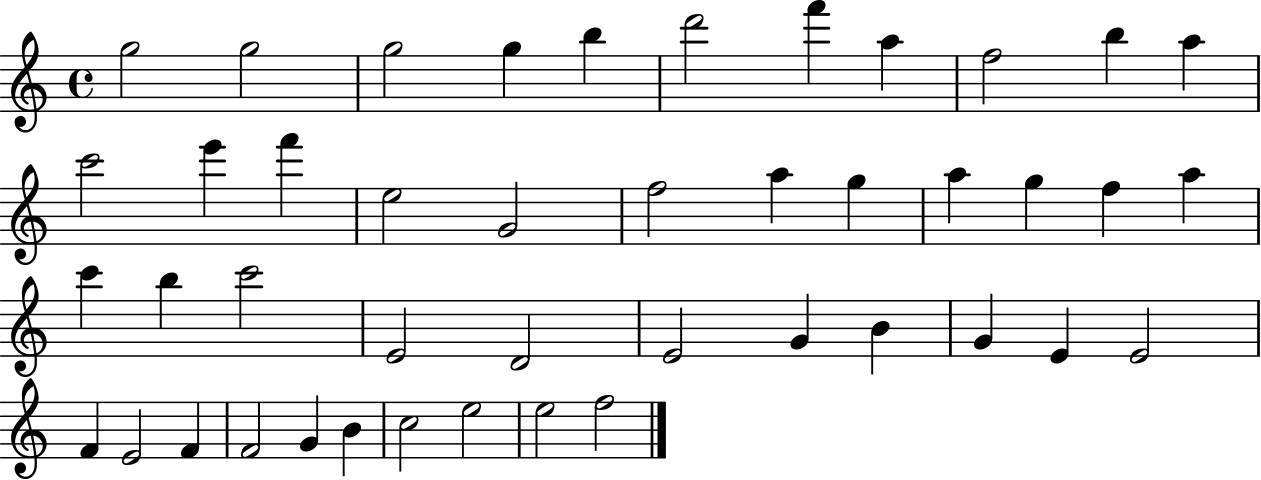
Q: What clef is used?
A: treble